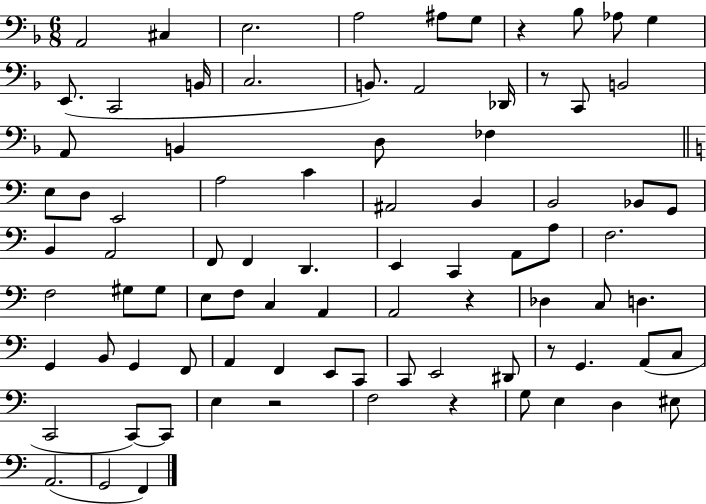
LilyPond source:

{
  \clef bass
  \numericTimeSignature
  \time 6/8
  \key f \major
  a,2 cis4 | e2. | a2 ais8 g8 | r4 bes8 aes8 g4 | \break e,8.( c,2 b,16 | c2. | b,8.) a,2 des,16 | r8 c,8 b,2 | \break a,8 b,4 d8 fes4 | \bar "||" \break \key a \minor e8 d8 e,2 | a2 c'4 | ais,2 b,4 | b,2 bes,8 g,8 | \break b,4 a,2 | f,8 f,4 d,4. | e,4 c,4 a,8 a8 | f2. | \break f2 gis8 gis8 | e8 f8 c4 a,4 | a,2 r4 | des4 c8 d4. | \break g,4 b,8 g,4 f,8 | a,4 f,4 e,8 c,8 | c,8 e,2 dis,8 | r8 g,4. a,8( c8 | \break c,2 c,8~) c,8 | e4 r2 | f2 r4 | g8 e4 d4 eis8 | \break a,2.( | g,2 f,4) | \bar "|."
}